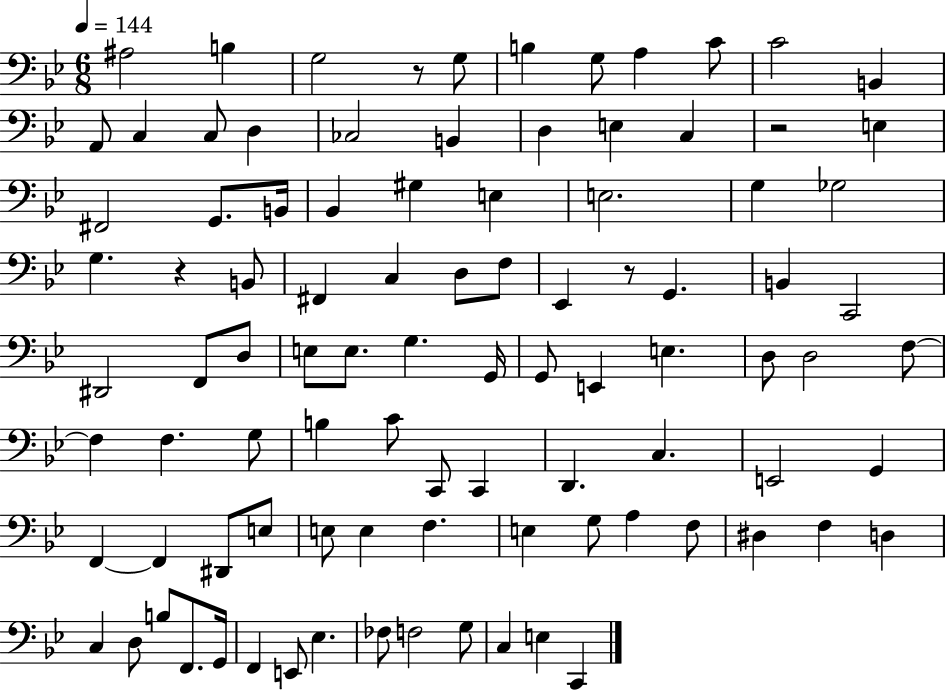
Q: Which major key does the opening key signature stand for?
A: Bb major